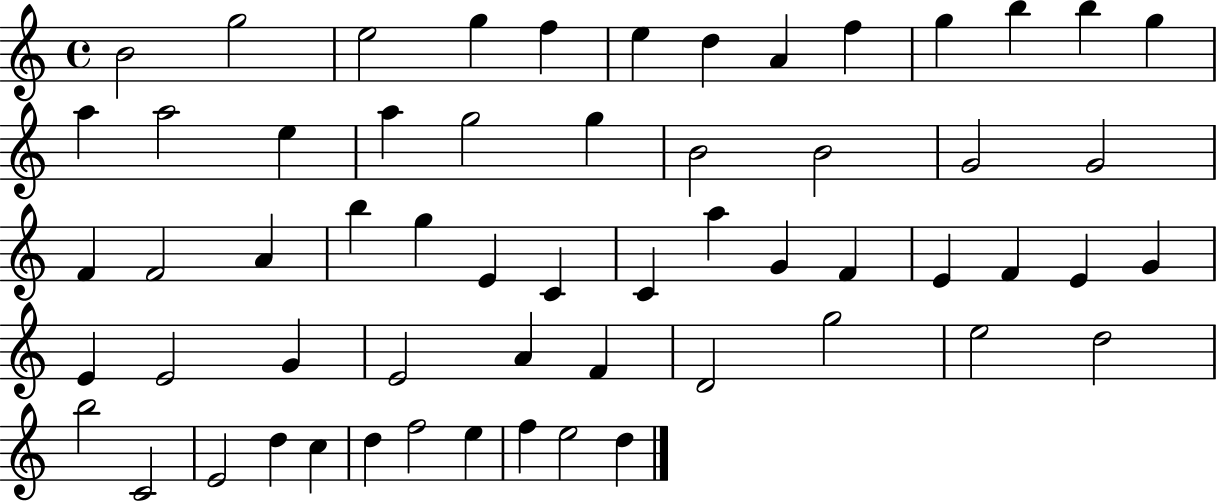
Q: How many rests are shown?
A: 0